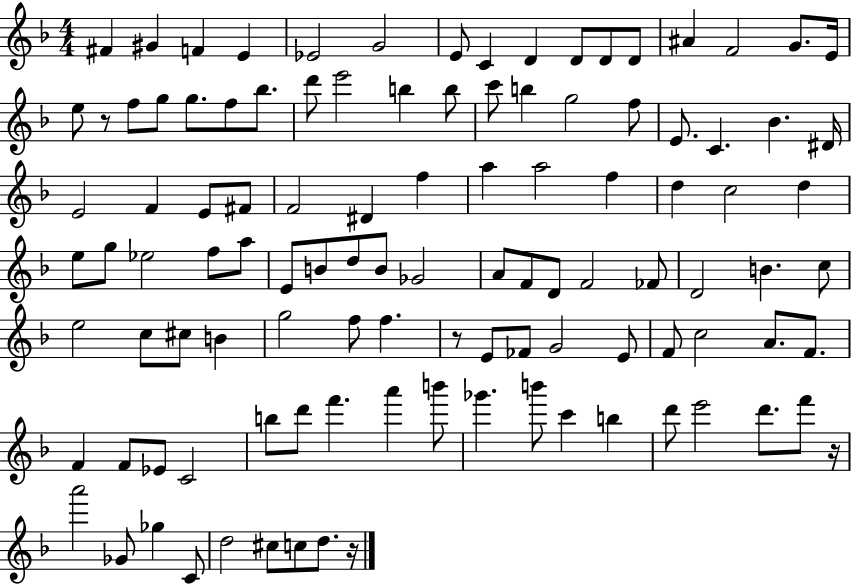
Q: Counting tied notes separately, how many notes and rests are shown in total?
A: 109